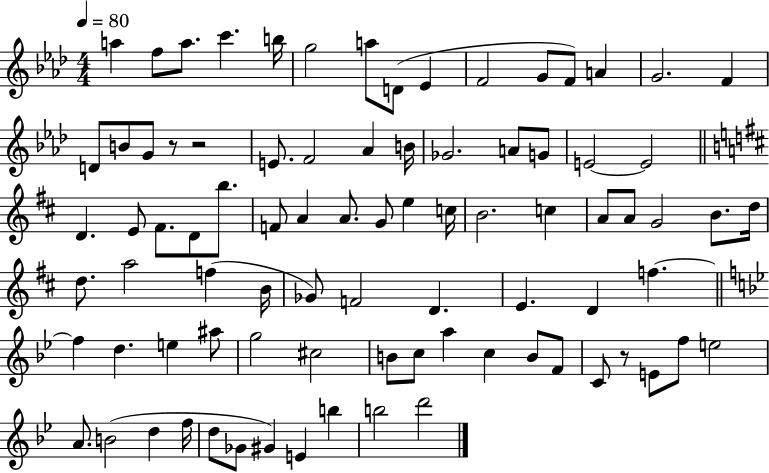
X:1
T:
M:4/4
L:1/8
Q:1/4=80
K:Ab
=a2 f =a3/2 c'3 =b/2 | g4 =a (=D E2 | F4 G F) =A2 | G6 F2 |
=D =B G z z4 | =E3/2 F4 A2 =B/2 | _G6 =A =G | =E4- =E4 ||
K:Bm
D3 E F3/2 D b3/2 | =F A2 A3/2 G e2 =c/2 | B6 =c2 | A A G4 B3/2 d/2 |
d3/2 a4 (=f2 B/2 | _G) =F4 D3 | E3 D2 =f3- ||
K:Bb
f2 d3 =e2 ^a | g4 ^c4 | =B c a2 c2 =B F | C z =E f =e4 |
A3/2 (=B4 d2 f/2 | d _G ^G2) =E2 =b2 | =b4 d'4 |]